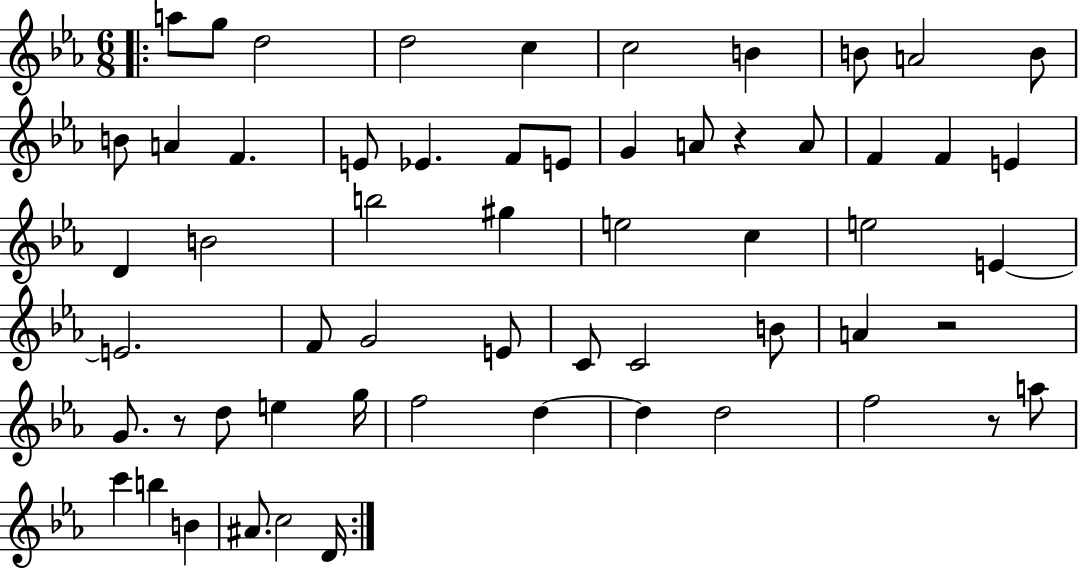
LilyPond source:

{
  \clef treble
  \numericTimeSignature
  \time 6/8
  \key ees \major
  \repeat volta 2 { \bar ".|:" a''8 g''8 d''2 | d''2 c''4 | c''2 b'4 | b'8 a'2 b'8 | \break b'8 a'4 f'4. | e'8 ees'4. f'8 e'8 | g'4 a'8 r4 a'8 | f'4 f'4 e'4 | \break d'4 b'2 | b''2 gis''4 | e''2 c''4 | e''2 e'4~ | \break e'2. | f'8 g'2 e'8 | c'8 c'2 b'8 | a'4 r2 | \break g'8. r8 d''8 e''4 g''16 | f''2 d''4~ | d''4 d''2 | f''2 r8 a''8 | \break c'''4 b''4 b'4 | ais'8. c''2 d'16 | }
}